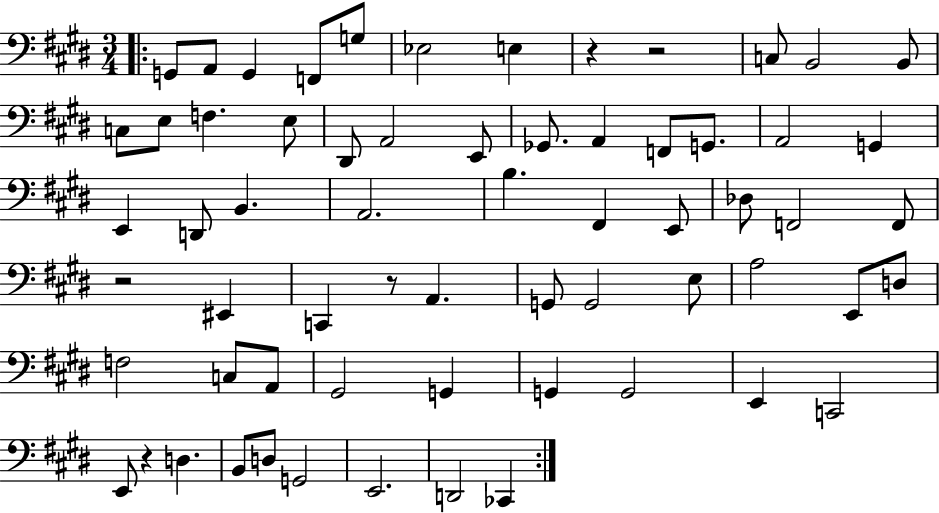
{
  \clef bass
  \numericTimeSignature
  \time 3/4
  \key e \major
  \repeat volta 2 { \bar ".|:" g,8 a,8 g,4 f,8 g8 | ees2 e4 | r4 r2 | c8 b,2 b,8 | \break c8 e8 f4. e8 | dis,8 a,2 e,8 | ges,8. a,4 f,8 g,8. | a,2 g,4 | \break e,4 d,8 b,4. | a,2. | b4. fis,4 e,8 | des8 f,2 f,8 | \break r2 eis,4 | c,4 r8 a,4. | g,8 g,2 e8 | a2 e,8 d8 | \break f2 c8 a,8 | gis,2 g,4 | g,4 g,2 | e,4 c,2 | \break e,8 r4 d4. | b,8 d8 g,2 | e,2. | d,2 ces,4 | \break }
}